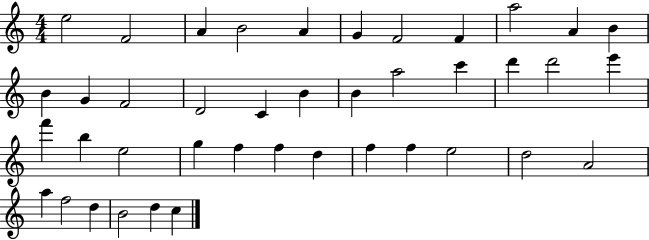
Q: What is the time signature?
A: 4/4